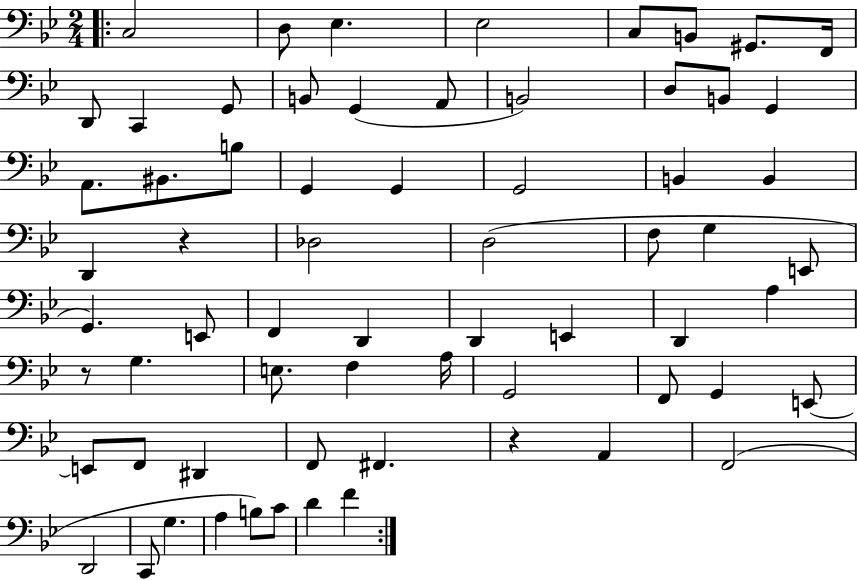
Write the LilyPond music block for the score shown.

{
  \clef bass
  \numericTimeSignature
  \time 2/4
  \key bes \major
  \repeat volta 2 { \bar ".|:" c2 | d8 ees4. | ees2 | c8 b,8 gis,8. f,16 | \break d,8 c,4 g,8 | b,8 g,4( a,8 | b,2) | d8 b,8 g,4 | \break a,8. bis,8. b8 | g,4 g,4 | g,2 | b,4 b,4 | \break d,4 r4 | des2 | d2( | f8 g4 e,8 | \break g,4.) e,8 | f,4 d,4 | d,4 e,4 | d,4 a4 | \break r8 g4. | e8. f4 a16 | g,2 | f,8 g,4 e,8~ | \break e,8 f,8 dis,4 | f,8 fis,4. | r4 a,4 | f,2( | \break d,2 | c,8 g4. | a4 b8) c'8 | d'4 f'4 | \break }
}